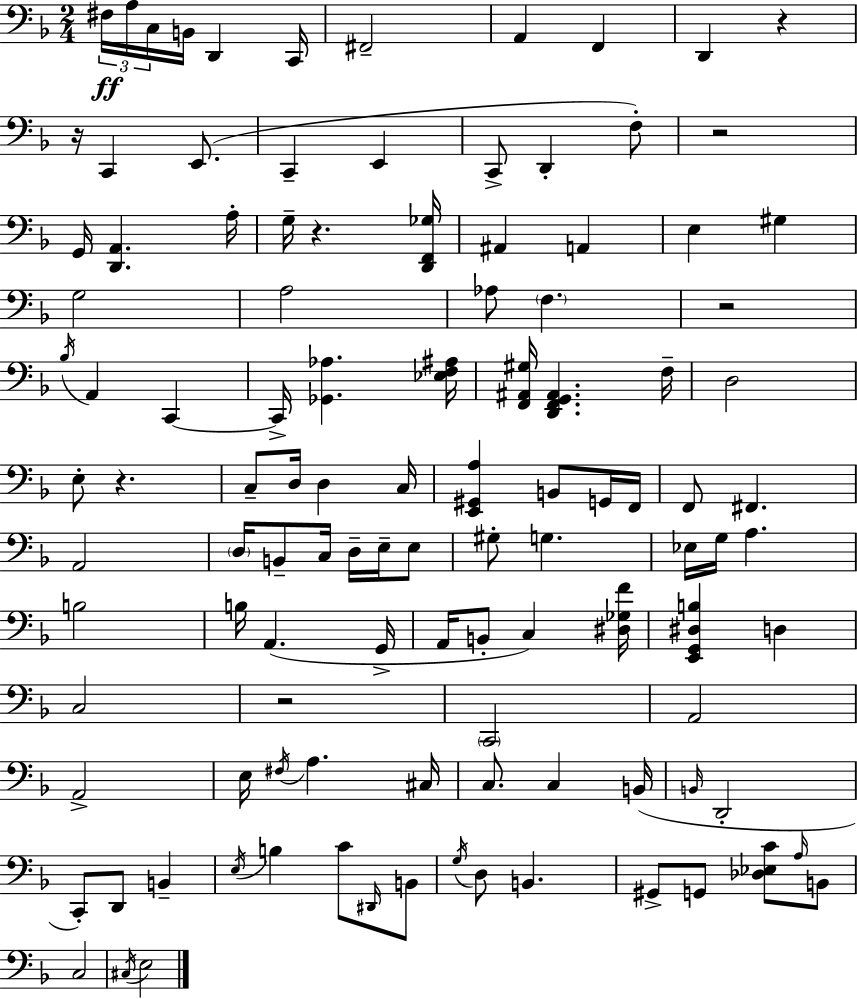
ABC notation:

X:1
T:
M:2/4
L:1/8
K:F clef=bass
(3!ff!^F,/2 A,/2 C,/2 =B,,/2 D,,2 C,,/2 | !tenuto!^F,,4 | A,,2 F,,2 | D,,2 z2 |
z/2 C,,2 (E,,3/2 | !tenuto!C,,2 E,,2 | !accent!C,, .D,,2 .F,) | z4 |
G,,/2 [D,,A,,]3 .A,/2 | !tenuto!G,/2 z3 [D,,F,,_G,]/2 | ^A,,2 =A,,2 | E,2 ^G,2 |
G,4 | A,4 | _A, F,3 | z4 |
{/B,/2} A,,2 C,,2- | !accent!C,,/2 [_G,,_A,]3 [_E,F,^A,]/2 | [F,,^A,,^G,]/2 [D,,F,,=G,,^A,,]3 !tenuto!F,/2 | D,4 |
.E, z3 | !tenuto!C, D,/2 D,2 C,/2 | [E,,^G,,A,]2 =B,, =G,,/2 F,,/2 | F,, ^F,,3 |
A,,4 | D,/2 !tenuto!=B,, C,/2 !tenuto!D,/2 !tenuto!E,/2 E, | .^G, =G,3 | _E,/2 G,/2 A,3 |
=B,4 | =B,/2 (A,,3 !accent!G,,/2 | A,,/2 .=B,, C,2) [^D,_G,F]/2 | [E,,G,,^D,=B,]2 =D,2 |
C,4 | z4 | C,,4 | A,,4 |
!accent!A,,4 | E,/2 {/^F,/2} A,3 ^C,/2 | C,3/2 C,2 (=B,,/2 | {=B,,/2} .D,,4 |
.C,,) D,, !tenuto!=B,,2 | {/E,/2} =B,2 C {^D,,/2} =B,, | {/G,/2} D, =B,,3 | !accent!^G,, =G,, [_D,_E,C] {A,/2} =B,, |
C,4 | {/^C,/2} E,4 |]